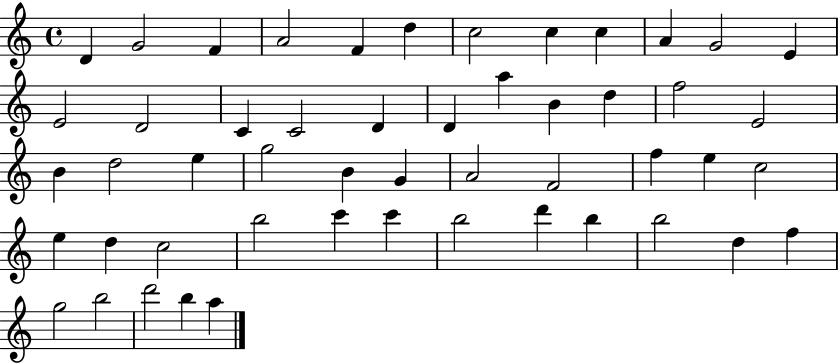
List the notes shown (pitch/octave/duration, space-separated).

D4/q G4/h F4/q A4/h F4/q D5/q C5/h C5/q C5/q A4/q G4/h E4/q E4/h D4/h C4/q C4/h D4/q D4/q A5/q B4/q D5/q F5/h E4/h B4/q D5/h E5/q G5/h B4/q G4/q A4/h F4/h F5/q E5/q C5/h E5/q D5/q C5/h B5/h C6/q C6/q B5/h D6/q B5/q B5/h D5/q F5/q G5/h B5/h D6/h B5/q A5/q